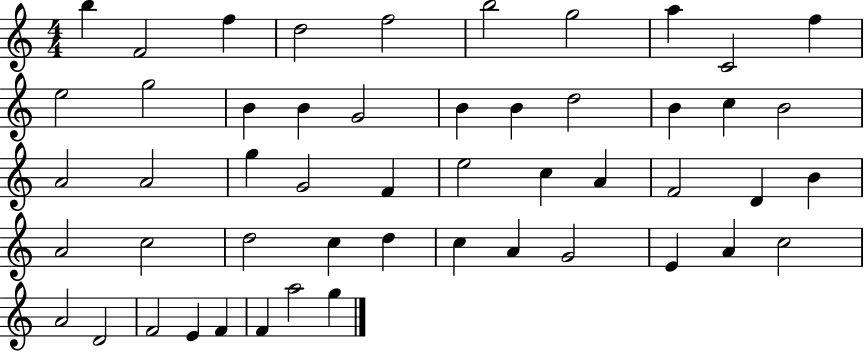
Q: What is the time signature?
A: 4/4